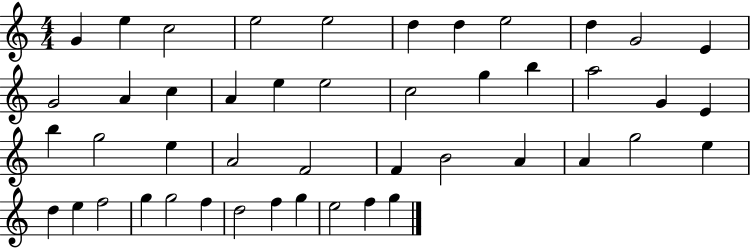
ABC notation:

X:1
T:
M:4/4
L:1/8
K:C
G2 e2 c4 | e4 e4 | d2 d2 e4 | d2 G4 E2 |
G4 A2 c2 | A2 e2 e4 | c4 g2 b2 | a4 G2 E2 |
b2 g4 e2 | A4 F4 | F2 B4 A2 | A2 g4 e2 |
d2 e2 f4 | g2 g4 f2 | d4 f2 g2 | e4 f2 g2 |]